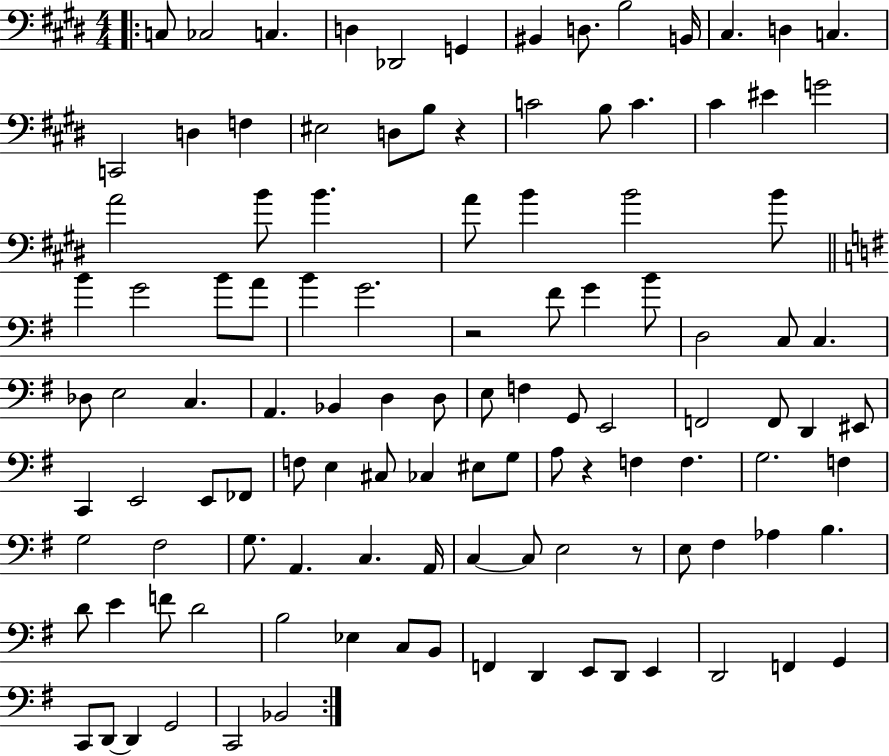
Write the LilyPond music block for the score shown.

{
  \clef bass
  \numericTimeSignature
  \time 4/4
  \key e \major
  \repeat volta 2 { \bar ".|:" c8 ces2 c4. | d4 des,2 g,4 | bis,4 d8. b2 b,16 | cis4. d4 c4. | \break c,2 d4 f4 | eis2 d8 b8 r4 | c'2 b8 c'4. | cis'4 eis'4 g'2 | \break a'2 b'8 b'4. | a'8 b'4 b'2 b'8 | \bar "||" \break \key g \major b'4 g'2 b'8 a'8 | b'4 g'2. | r2 fis'8 g'4 b'8 | d2 c8 c4. | \break des8 e2 c4. | a,4. bes,4 d4 d8 | e8 f4 g,8 e,2 | f,2 f,8 d,4 eis,8 | \break c,4 e,2 e,8 fes,8 | f8 e4 cis8 ces4 eis8 g8 | a8 r4 f4 f4. | g2. f4 | \break g2 fis2 | g8. a,4. c4. a,16 | c4~ c8 e2 r8 | e8 fis4 aes4 b4. | \break d'8 e'4 f'8 d'2 | b2 ees4 c8 b,8 | f,4 d,4 e,8 d,8 e,4 | d,2 f,4 g,4 | \break c,8 d,8~ d,4 g,2 | c,2 bes,2 | }
}